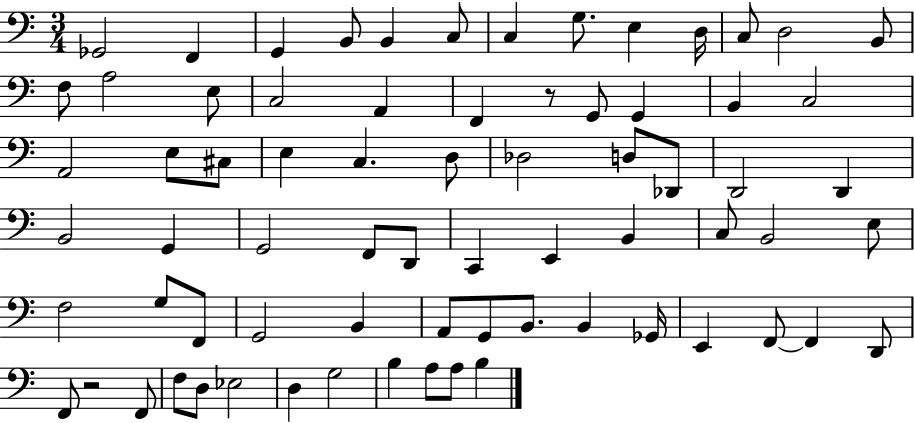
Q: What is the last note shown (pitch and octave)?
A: B3